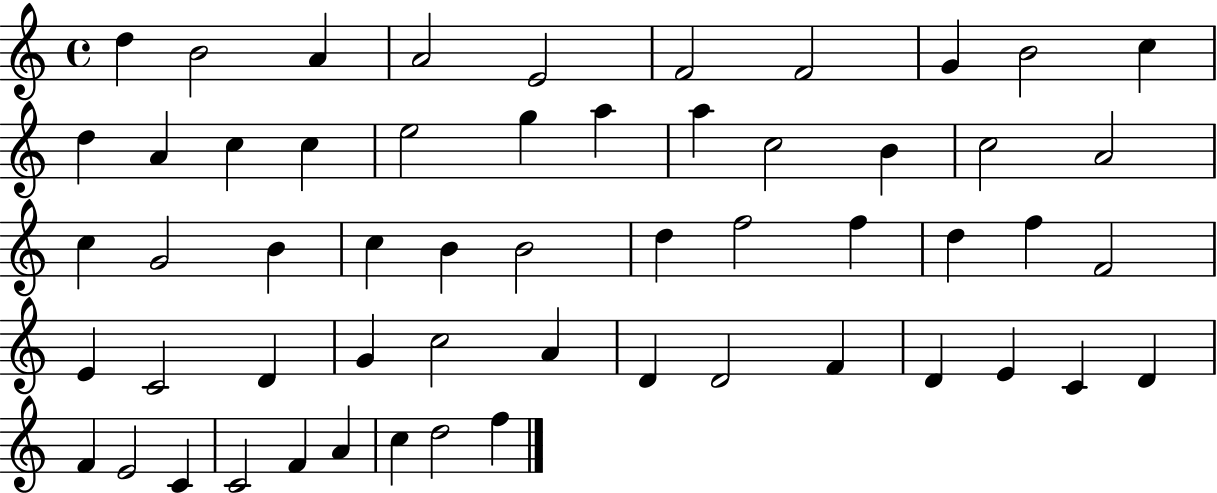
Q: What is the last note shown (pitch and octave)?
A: F5